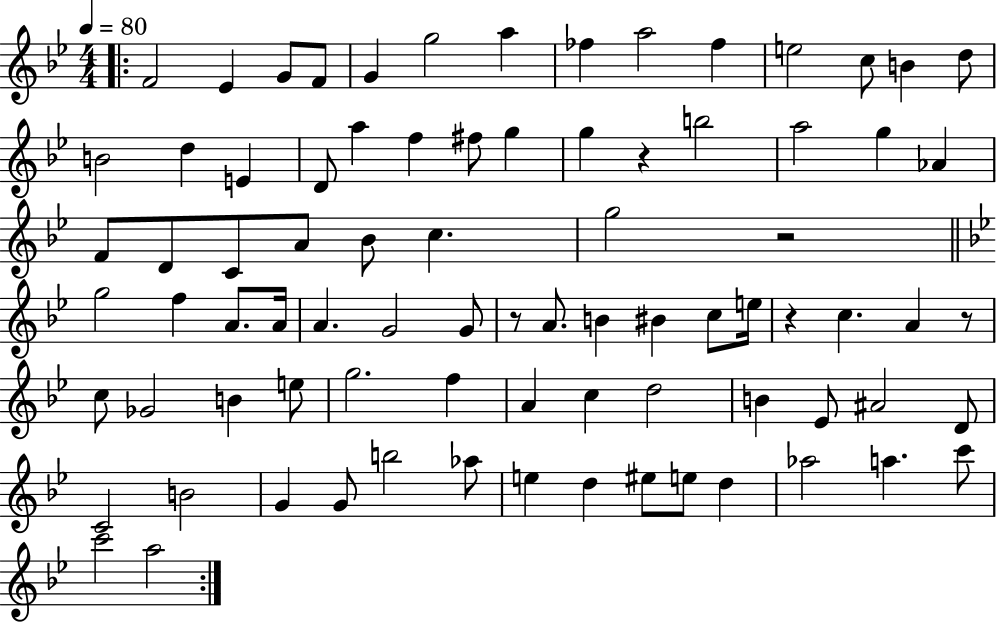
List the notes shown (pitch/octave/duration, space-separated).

F4/h Eb4/q G4/e F4/e G4/q G5/h A5/q Fb5/q A5/h Fb5/q E5/h C5/e B4/q D5/e B4/h D5/q E4/q D4/e A5/q F5/q F#5/e G5/q G5/q R/q B5/h A5/h G5/q Ab4/q F4/e D4/e C4/e A4/e Bb4/e C5/q. G5/h R/h G5/h F5/q A4/e. A4/s A4/q. G4/h G4/e R/e A4/e. B4/q B#4/q C5/e E5/s R/q C5/q. A4/q R/e C5/e Gb4/h B4/q E5/e G5/h. F5/q A4/q C5/q D5/h B4/q Eb4/e A#4/h D4/e C4/h B4/h G4/q G4/e B5/h Ab5/e E5/q D5/q E#5/e E5/e D5/q Ab5/h A5/q. C6/e C6/h A5/h